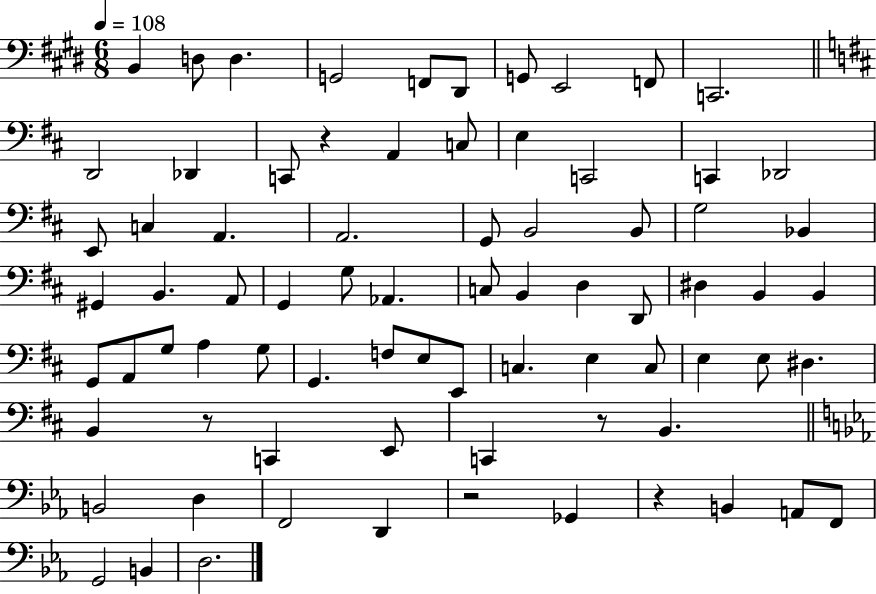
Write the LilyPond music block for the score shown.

{
  \clef bass
  \numericTimeSignature
  \time 6/8
  \key e \major
  \tempo 4 = 108
  b,4 d8 d4. | g,2 f,8 dis,8 | g,8 e,2 f,8 | c,2. | \break \bar "||" \break \key d \major d,2 des,4 | c,8 r4 a,4 c8 | e4 c,2 | c,4 des,2 | \break e,8 c4 a,4. | a,2. | g,8 b,2 b,8 | g2 bes,4 | \break gis,4 b,4. a,8 | g,4 g8 aes,4. | c8 b,4 d4 d,8 | dis4 b,4 b,4 | \break g,8 a,8 g8 a4 g8 | g,4. f8 e8 e,8 | c4. e4 c8 | e4 e8 dis4. | \break b,4 r8 c,4 e,8 | c,4 r8 b,4. | \bar "||" \break \key ees \major b,2 d4 | f,2 d,4 | r2 ges,4 | r4 b,4 a,8 f,8 | \break g,2 b,4 | d2. | \bar "|."
}